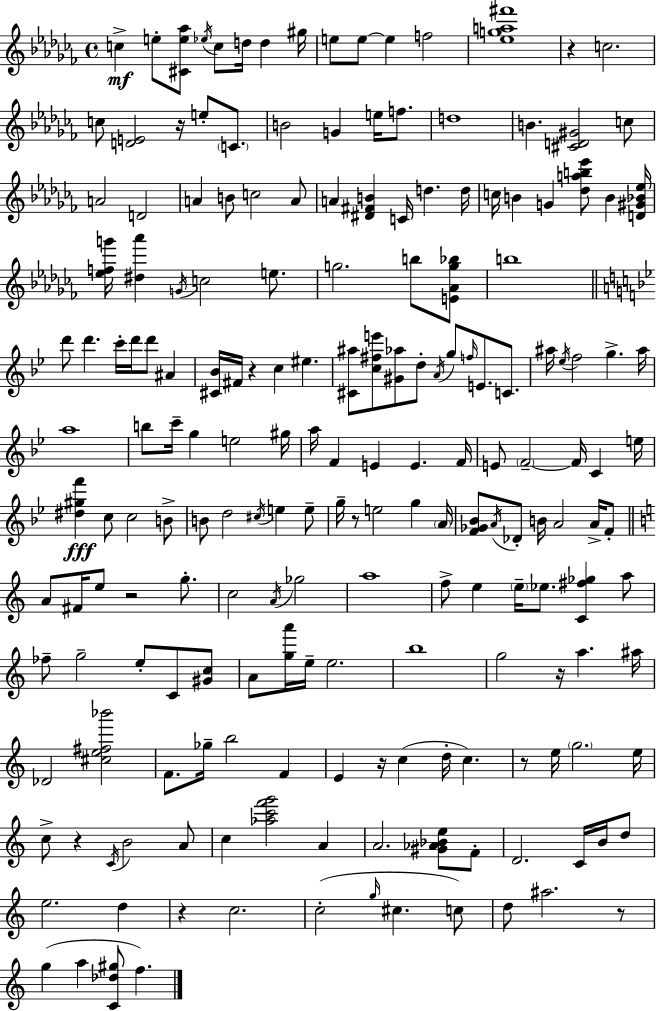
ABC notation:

X:1
T:
M:C
L:1/8
K:Abm
!mf!!accent!=c2 .=e [^C=ea] {/_e/2} =c =d/2 =d2 ^g/2 | =e =e- =e2 =f4 | [e=g=a^f']8 | z2 =c6 |
=c [=D=E]4 z/2 .=e =C3/2 | =B4 =G2 =e/2 =f3/2 | =d8 | =B3 [^C=D^G]4 =c |
=A4 =D4 | =A2 =B =c4 =A | =A2 [^D^F=B]2 =C/2 =d3 =d/2 | =c/2 =B2 =G2 [d=a=be'] =B2 [=D^G_Be]/2 |
[e=f=g']/2 [^da']2 {/=G/2} =c4 =e3/2 | =g6 =b [=EA=g_b] | =b8 ||
K:Bb
d' d'3 .c'/2 d'/2 d' ^A2 | [^CB]/2 ^F/2 z2 =c2 ^e3 | [^C^a] [=c^f=e'] [^G_a] .d {/=A/2} =g {=f/2} =E3/2 =C3/2 | ^a/2 {/e/2} f4 !accent!g3 ^a/2 |
a8 | =b !tenuto!c'/2 g2 =e4 ^g/2 | a/2 F2 =E2 =E3 F/2 | =E !tenuto!F4- F/2 C2 =e/2 |
!fff![^d^gf']2 c c4 !accent!=B | =B d4 {/^c/2} =e2 !tenuto!=e | !tenuto!g/2 z =e4 g2 A/2 | [F_GB] {/A/2} ._D =B/2 A4 !accent!A/2 .F ||
K:Am
A ^F/2 e z4 .g3/2 | c4 {/A/2} _g4 | a8 | !accent!f e2 !tenuto!e/2 _e3/2 [C^f_g]2 a |
!tenuto!_f !tenuto!g4 .e C [^Gc] | A [ga']/2 !tenuto!e/2 e6 | b8 | g4 z/2 a3 ^a/2 |
_D4 [^ce^f_b']4 | F3/2 !tenuto!_g/2 b4 F2 | E2 z/2 (c2 .d/2 c3) | z e/2 g6 e/2 |
!accent!c z2 {/C/2} B4 A | c2 [_ac'f'g']4 =A2 | A6 [^G_A_Be] .F | D6 C/2 B/2 d |
e6 d2 | z2 c6 | (.c4 {g/2} ^c3 =c) | d ^a6 z |
(g2 a2 [C_d^g] f3) |]